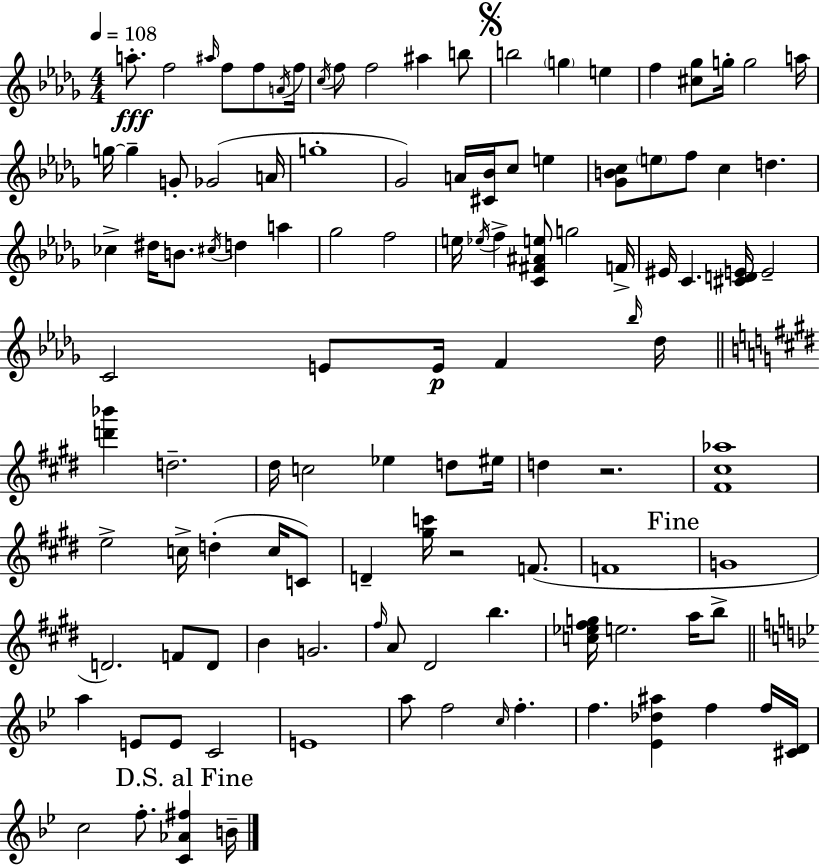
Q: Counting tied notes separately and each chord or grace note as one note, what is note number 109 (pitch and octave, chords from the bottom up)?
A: [C4,Ab4,F#5]